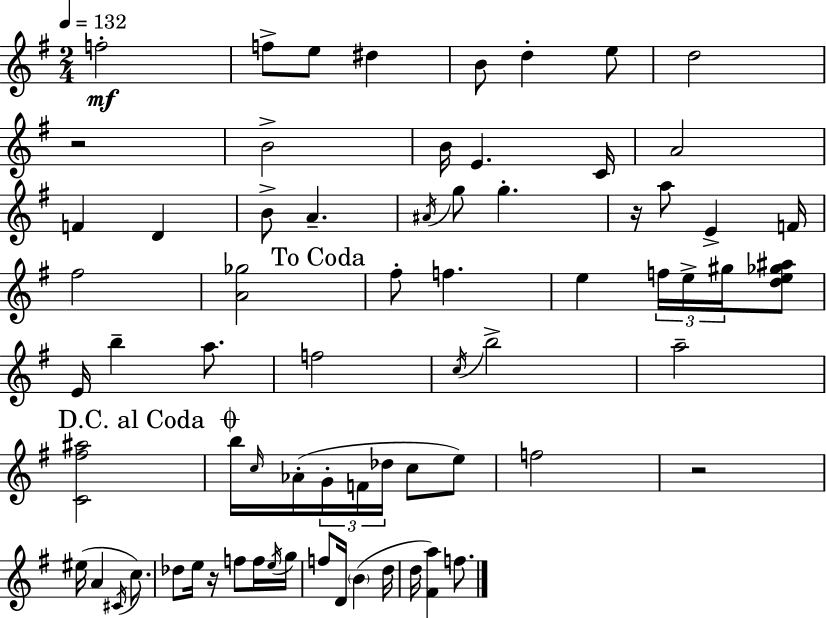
{
  \clef treble
  \numericTimeSignature
  \time 2/4
  \key e \minor
  \tempo 4 = 132
  f''2-.\mf | f''8-> e''8 dis''4 | b'8 d''4-. e''8 | d''2 | \break r2 | b'2-> | b'16 e'4. c'16 | a'2 | \break f'4 d'4 | b'8-> a'4.-- | \acciaccatura { ais'16 } g''8 g''4.-. | r16 a''8 e'4-> f'16 | \break fis''2 | <a' ges''>2 | \once \override Score.RehearsalMark.break-visibility = #begin-of-line-invisible \once \override Score.RehearsalMark.self-alignment-X = #RIGHT \mark "To Coda" fis''8-. f''4. | e''4 \tuplet 3/2 { f''16 e''16-> gis''16 } <d'' e'' ges'' ais''>8 | \break e'16 b''4-- a''8. | f''2 | \acciaccatura { c''16 } b''2-> | a''2-- | \break <c' fis'' ais''>2 | \once \override Score.RehearsalMark.break-visibility = #begin-of-line-invisible \once \override Score.RehearsalMark.self-alignment-X = #RIGHT \mark "D.C. al Coda" <>^\markup { \musicglyph "scripts.coda" } b''16 \grace { c''16 } aes'16-.( \tuplet 3/2 { g'16-. f'16 des''16 } c''8 e''8) | f''2 | r2 | \break eis''16( a'4 \acciaccatura { cis'16 }) c''8. | des''8 e''16 r16 f''8 f''16 \acciaccatura { e''16 } g''16 | f''8 d'16 \parenthesize b'4( d''16 | d''16 <fis' a''>4) f''8. | \break \bar "|."
}